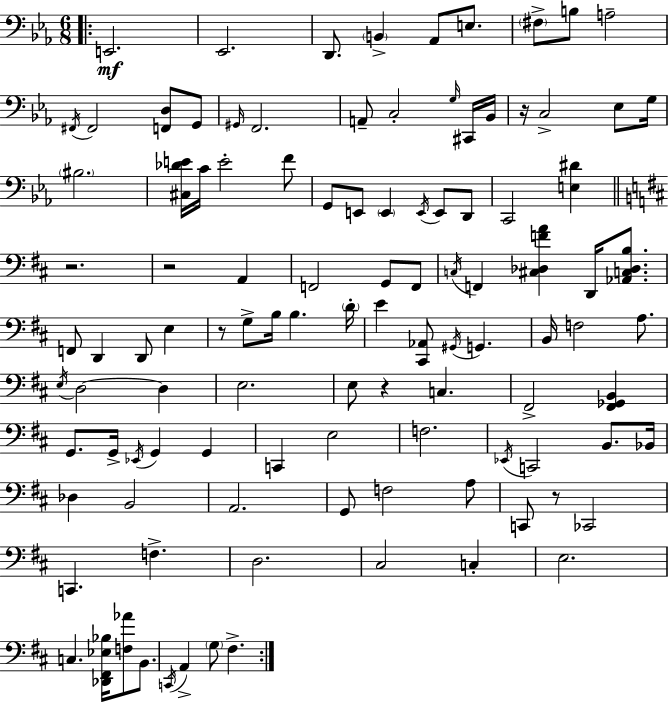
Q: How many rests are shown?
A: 6